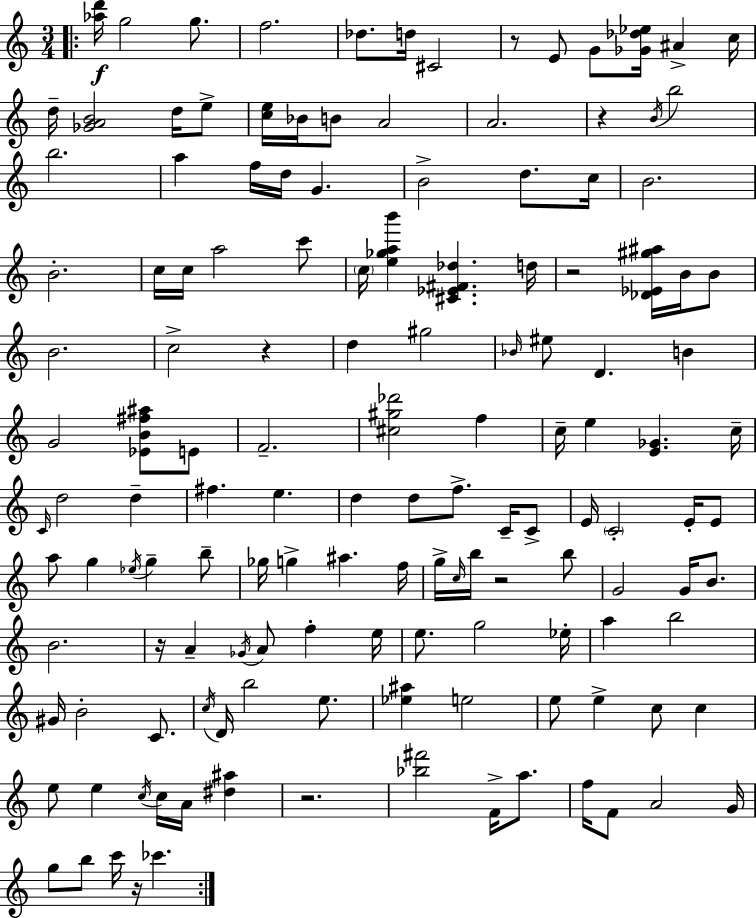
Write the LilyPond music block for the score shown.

{
  \clef treble
  \numericTimeSignature
  \time 3/4
  \key c \major
  \repeat volta 2 { \bar ".|:" <aes'' d'''>16\f g''2 g''8. | f''2. | des''8. d''16 cis'2 | r8 e'8 g'8 <ges' des'' ees''>16 ais'4-> c''16 | \break d''16-- <ges' a' b'>2 d''16 e''8-> | <c'' e''>16 bes'16 b'8 a'2 | a'2. | r4 \acciaccatura { b'16 } b''2 | \break b''2. | a''4 f''16 d''16 g'4. | b'2-> d''8. c''16 | b'2. | \break b'2.-. | c''16 c''16 a''2 c'''8 | \parenthesize c''16 <e'' ges'' a'' b'''>4 <cis' ees' fis' des''>4. d''16 | r2 <des' ees' gis'' ais''>16 b'16 b'8 | \break b'2. | c''2-> r4 | d''4 gis''2 | \grace { bes'16 } eis''8 d'4. b'4 | \break g'2 <ees' b' fis'' ais''>8 e'8 | f'2.-- | <cis'' gis'' des'''>2 f''4 | c''16-- e''4 <e' ges'>4. c''16-- | \break \grace { c'16 } d''2 d''4-- | fis''4. e''4. | d''4 d''8 f''8.-> c'16-- c'8-> | e'16 \parenthesize c'2-. e'16-. e'8 | \break a''8 g''4 \acciaccatura { ees''16 } g''4-- b''8-- | ges''16 g''4-> ais''4. f''16 | g''16-> \grace { c''16 } b''16 r2 b''8 | g'2 g'16 b'8. | \break b'2. | r16 a'4-- \acciaccatura { ges'16 } a'8 f''4-. e''16 | e''8. g''2 ees''16-. | a''4 b''2 | \break gis'16 b'2-. c'8. | \acciaccatura { c''16 } d'16 b''2 e''8. | <ees'' ais''>4 e''2 | e''8 e''4-> c''8 c''4 | \break e''8 e''4 \acciaccatura { c''16 } c''16 a'16 <dis'' ais''>4 | r2. | <bes'' fis'''>2 f'16-> a''8. | f''16 f'8 a'2 g'16 | \break g''8 b''8 c'''16 r16 ces'''4. | }
}